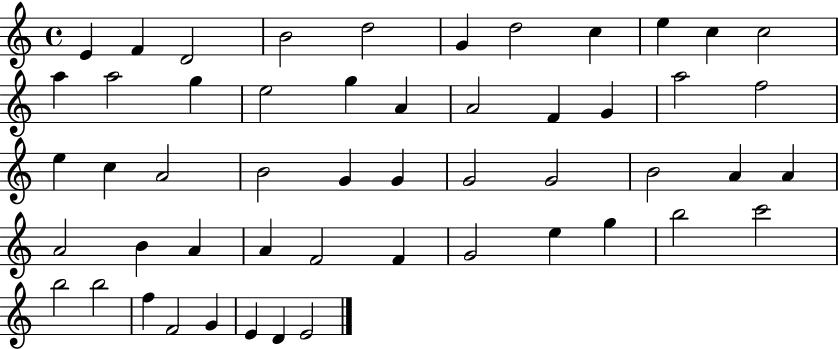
X:1
T:
M:C
L:1/8
K:C
E2 F2 D4 | B4 d4 | G2 d4 c2 | e2 c2 c4 |
a2 a4 g2 | e4 g2 A2 | A4 F2 G2 | a4 f4 |
e2 c2 A4 | B4 G2 G2 | G4 G4 | B4 A2 A2 |
A4 B2 A2 | A2 F4 F2 | G4 e2 g2 | b4 c'4 |
b4 b4 | f2 F4 G2 | E2 D2 E4 |]